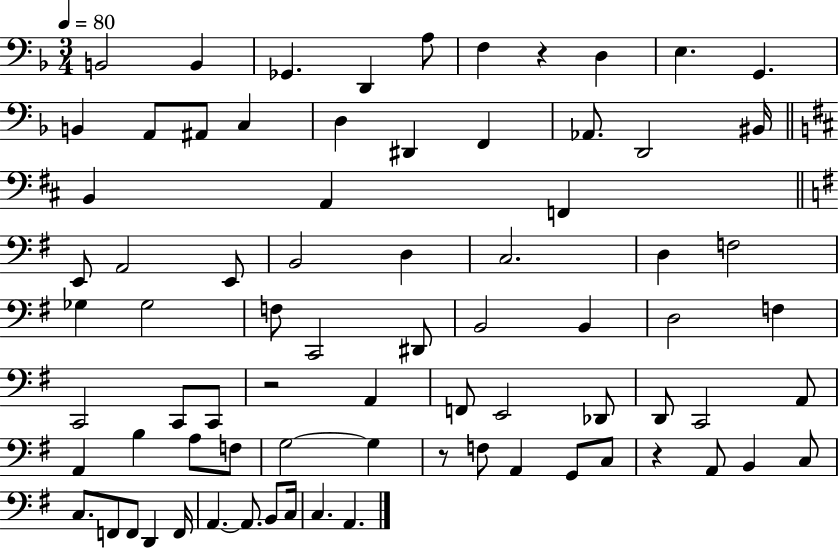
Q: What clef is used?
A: bass